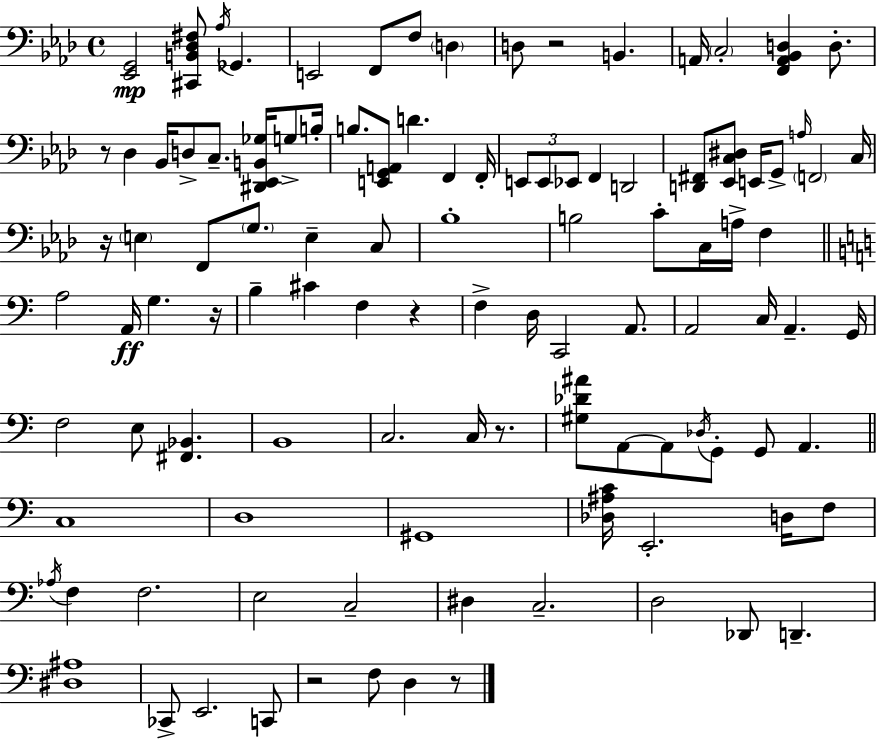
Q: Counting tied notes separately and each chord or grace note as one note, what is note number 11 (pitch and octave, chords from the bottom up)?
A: A2